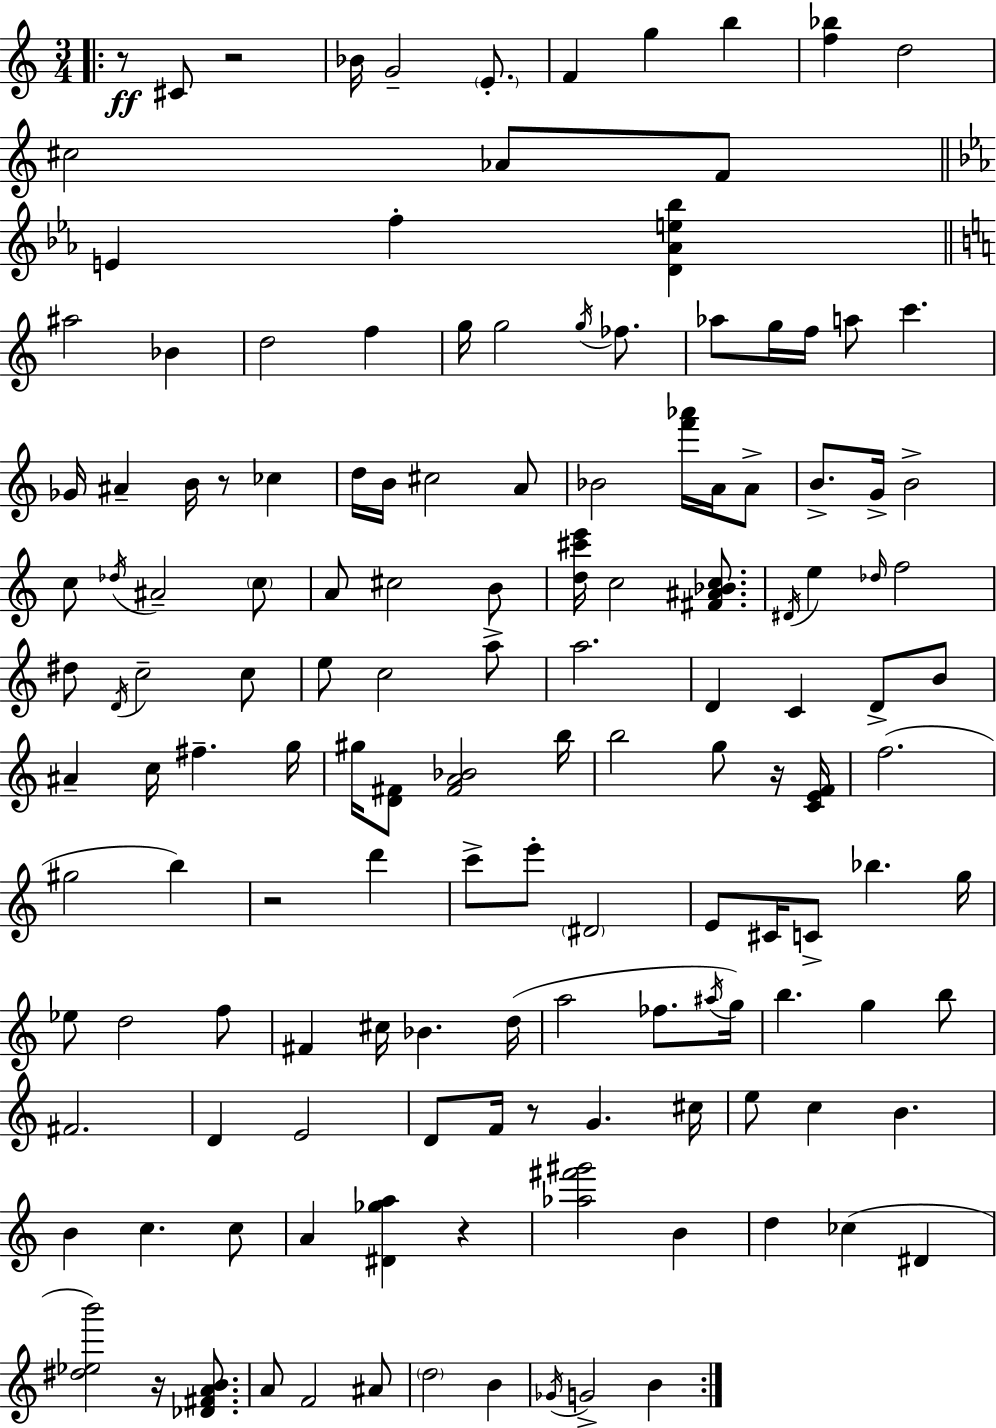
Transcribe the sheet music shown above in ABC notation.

X:1
T:
M:3/4
L:1/8
K:Am
|: !ff!z ^C z4 | _B/2 !tenuto!G4 .E3/2 | F2 g2 b2 | [f_b]2 d4 |
^c4 _A F ||
K:Eb
=E2 .f2 [DA=eb]2 ||
K:C
^a4 _B2 | d4 f2 | g/2 g4 {/g/2} _f3/2 | _a g/2 f/2 =a c'3 |
_G/2 !tenuto!^A2 B/2 z _c2 | d/2 B/2 ^c4 A | _B4 [f'_a']/2 =A/2 !accent!=A | !accent!B3/2 !accent!G/2 !accent!B4 |
c {/_d/2} !tenuto!^A4 c | A ^c4 B | [d^c'e']/2 =c4 [^F^A_B=c]3/2 | {/^D/2} e2 {_d/2} f4 |
^d {/=D/2} !tenuto!c4 c | e c4 !accent!a | a6 | D2 C2 !accent!D B |
!tenuto!^A2 c/2 !tenuto!^f3 g/2 | ^g/2 [D^F] [^FA_B]4 =b/2 | b4 g z/2 [CEF]/2 | (f6 |
^g4 b2) | z4 d'2 | !accent!c' .e' ^D4 | E ^C/2 !accent!=C _b3 g/2 |
_e d4 f | ^F2 ^c/2 _B3 (d/2 | a4 _f3/2 {/^a/2} g/2) | b3 g2 b |
^F6 | D2 E4 | D F/2 z G3 ^c/2 | e c2 B3 |
B2 c3 c | A2 [^D_ga]2 z2 | [_a^f'^g']4 B2 | d2 (_c2 ^D2 |
[^d_eb']4) z/2 [_D^FAB]3/2 | A F4 ^A | d4 B2 | {/_G/2} !accent!=G4 B2 :|